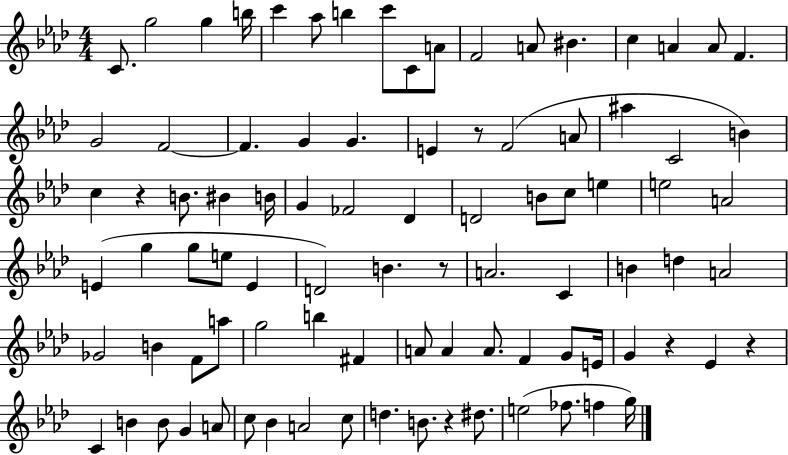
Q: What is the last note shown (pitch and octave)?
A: G5